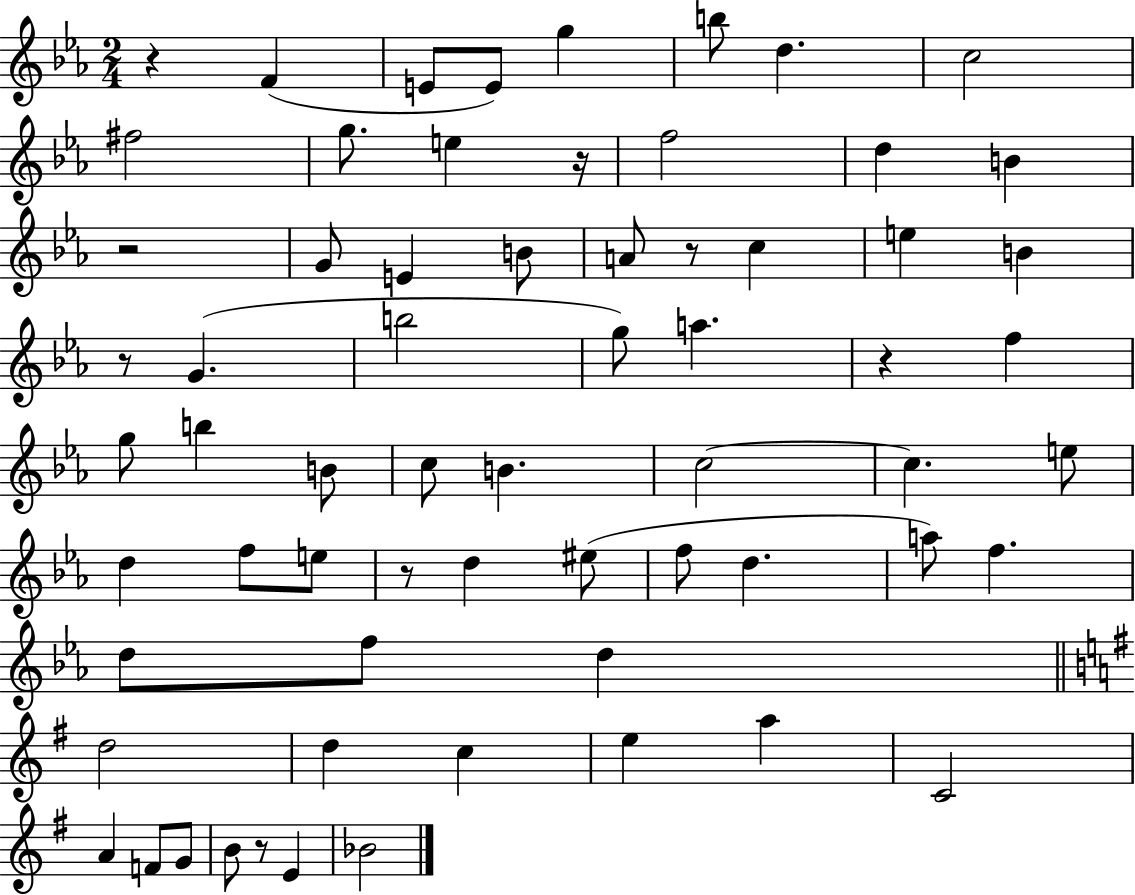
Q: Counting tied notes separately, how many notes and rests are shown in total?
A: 65